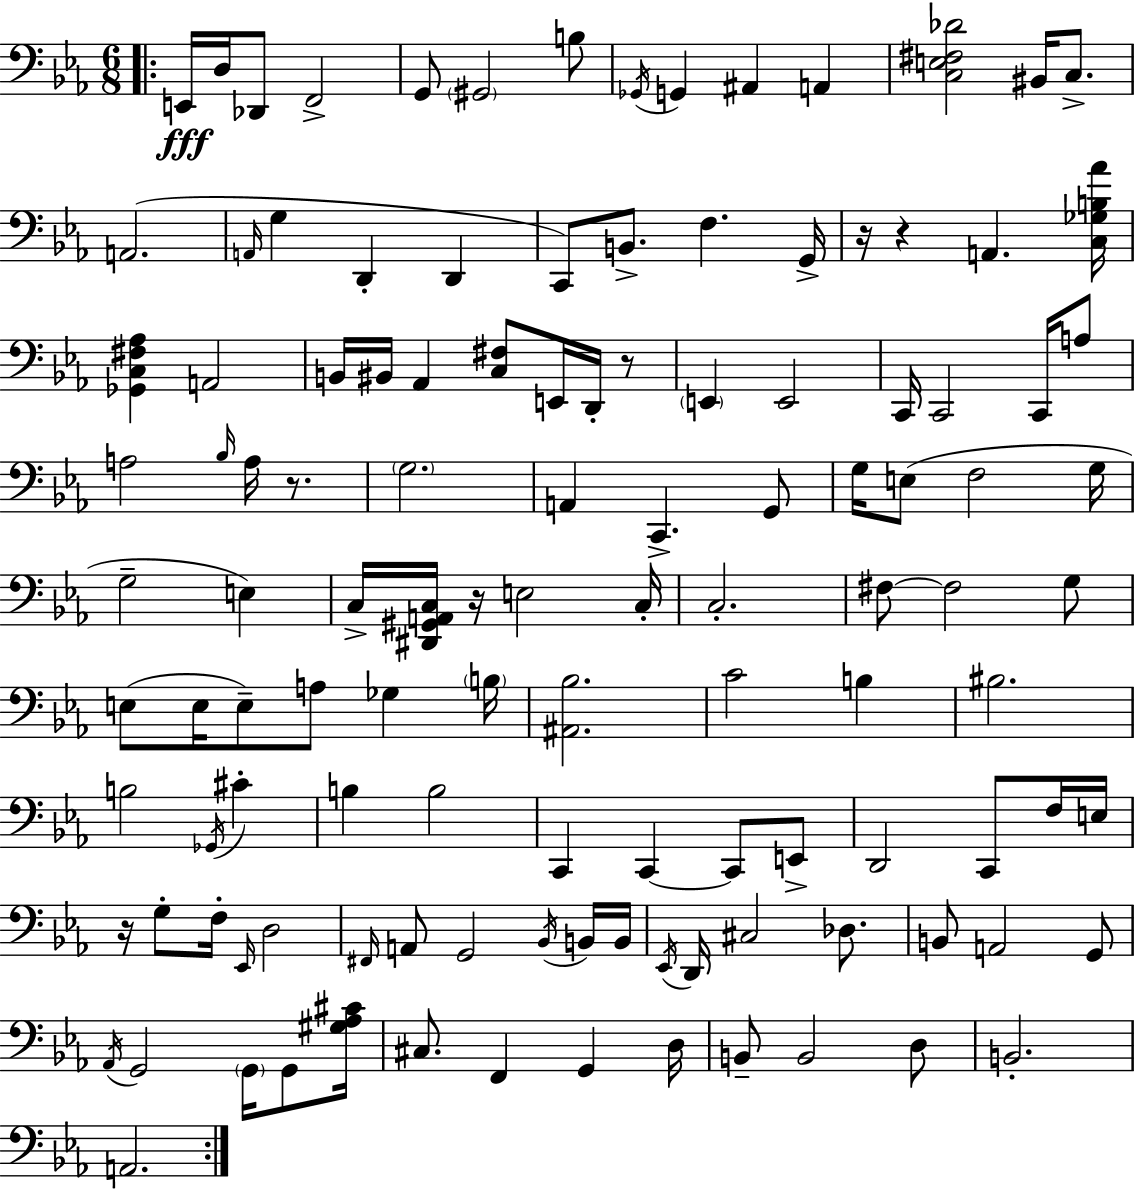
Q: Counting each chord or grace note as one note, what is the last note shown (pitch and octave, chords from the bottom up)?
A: A2